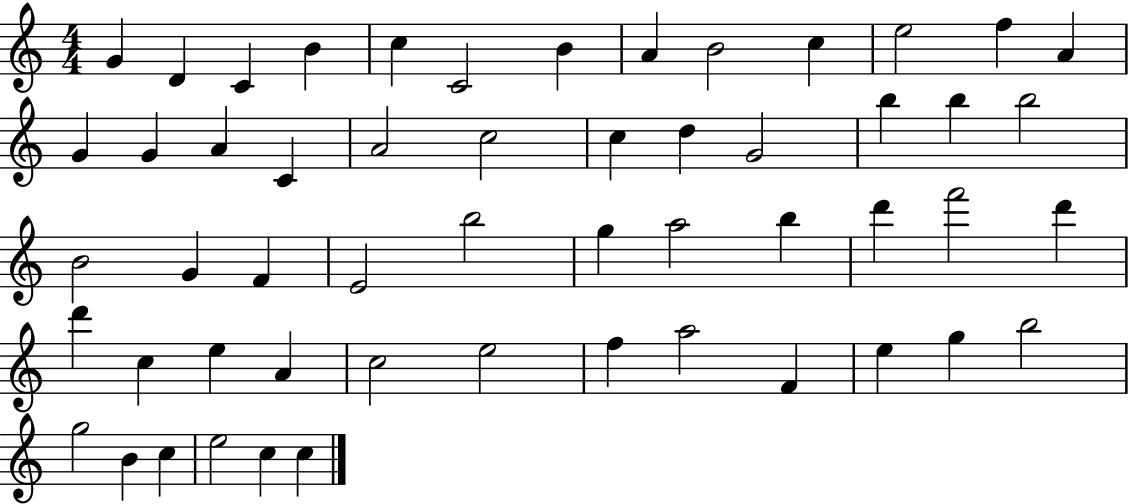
{
  \clef treble
  \numericTimeSignature
  \time 4/4
  \key c \major
  g'4 d'4 c'4 b'4 | c''4 c'2 b'4 | a'4 b'2 c''4 | e''2 f''4 a'4 | \break g'4 g'4 a'4 c'4 | a'2 c''2 | c''4 d''4 g'2 | b''4 b''4 b''2 | \break b'2 g'4 f'4 | e'2 b''2 | g''4 a''2 b''4 | d'''4 f'''2 d'''4 | \break d'''4 c''4 e''4 a'4 | c''2 e''2 | f''4 a''2 f'4 | e''4 g''4 b''2 | \break g''2 b'4 c''4 | e''2 c''4 c''4 | \bar "|."
}